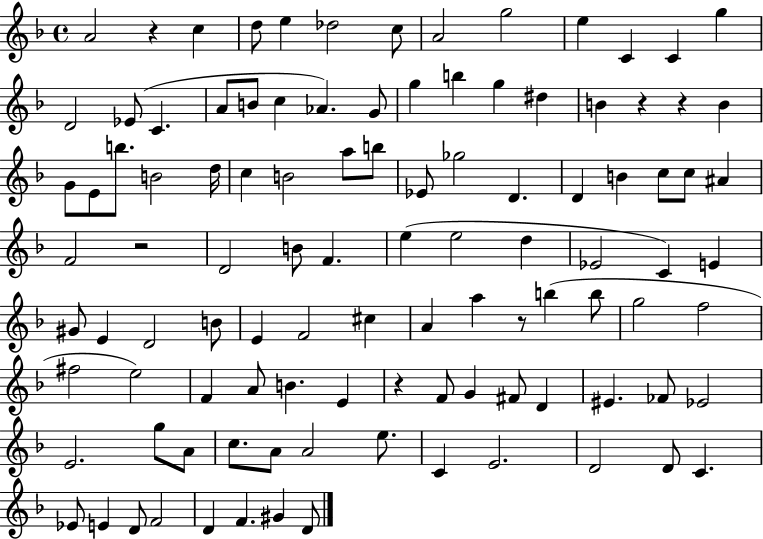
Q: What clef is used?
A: treble